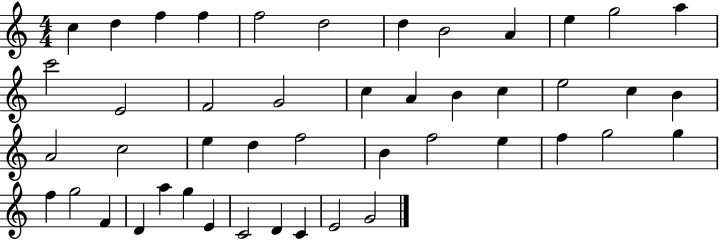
C5/q D5/q F5/q F5/q F5/h D5/h D5/q B4/h A4/q E5/q G5/h A5/q C6/h E4/h F4/h G4/h C5/q A4/q B4/q C5/q E5/h C5/q B4/q A4/h C5/h E5/q D5/q F5/h B4/q F5/h E5/q F5/q G5/h G5/q F5/q G5/h F4/q D4/q A5/q G5/q E4/q C4/h D4/q C4/q E4/h G4/h